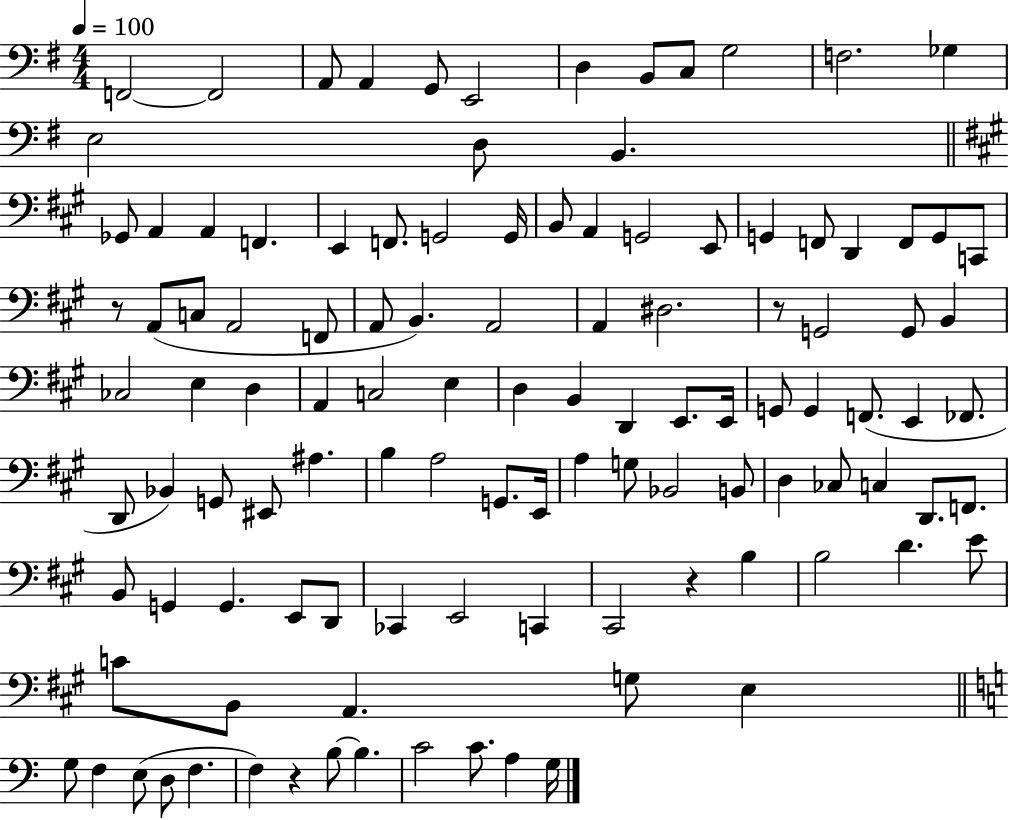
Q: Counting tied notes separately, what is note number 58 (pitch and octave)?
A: G2